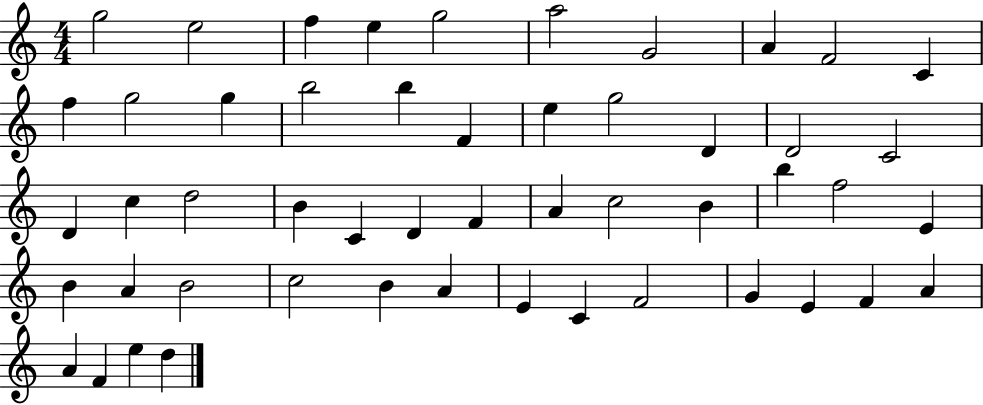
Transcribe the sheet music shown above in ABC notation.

X:1
T:
M:4/4
L:1/8
K:C
g4 e4 | f2 e2 g4 | a4 G4 | A2 F4 C2 |
f2 g4 g2 | b4 b2 F2 | e2 g4 D2 | D4 C4 |
D2 c2 d4 | B2 C2 D2 F2 | A2 c4 B2 | b2 f4 E2 |
B2 A2 B4 | c4 B2 A2 | E2 C2 F4 | G2 E2 F2 A2 |
A2 F2 e2 d2 |]